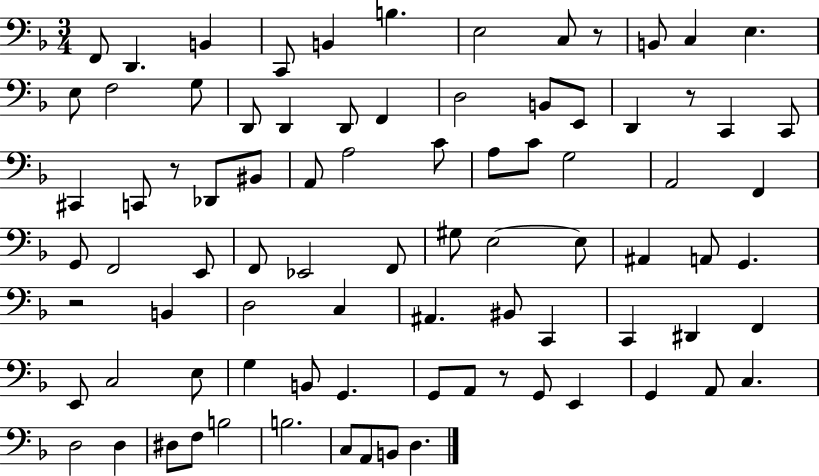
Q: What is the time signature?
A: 3/4